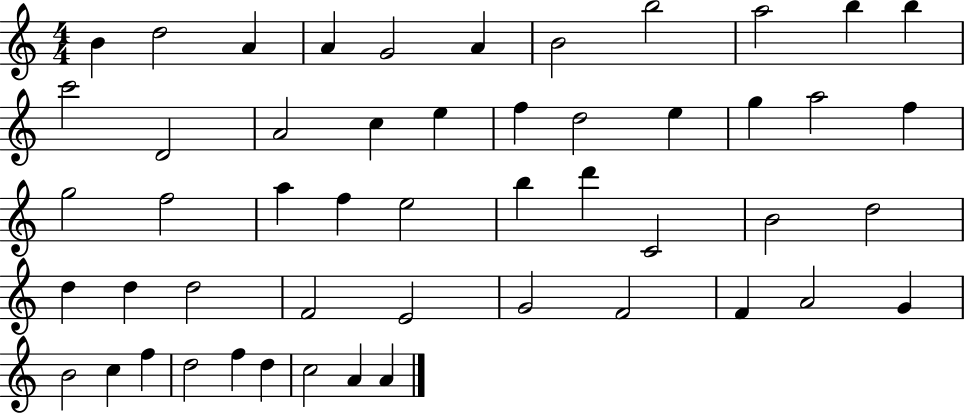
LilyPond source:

{
  \clef treble
  \numericTimeSignature
  \time 4/4
  \key c \major
  b'4 d''2 a'4 | a'4 g'2 a'4 | b'2 b''2 | a''2 b''4 b''4 | \break c'''2 d'2 | a'2 c''4 e''4 | f''4 d''2 e''4 | g''4 a''2 f''4 | \break g''2 f''2 | a''4 f''4 e''2 | b''4 d'''4 c'2 | b'2 d''2 | \break d''4 d''4 d''2 | f'2 e'2 | g'2 f'2 | f'4 a'2 g'4 | \break b'2 c''4 f''4 | d''2 f''4 d''4 | c''2 a'4 a'4 | \bar "|."
}